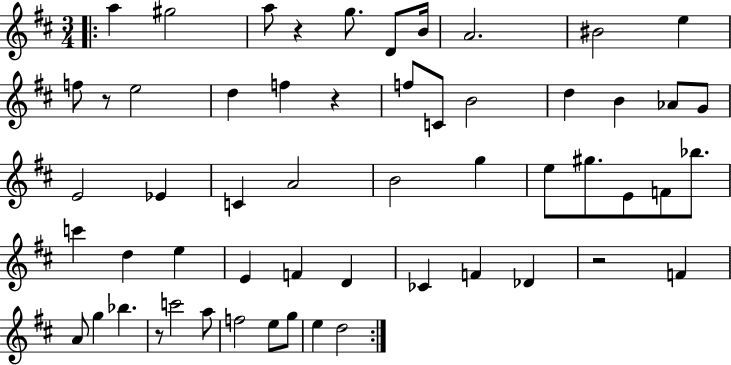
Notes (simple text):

A5/q G#5/h A5/e R/q G5/e. D4/e B4/s A4/h. B#4/h E5/q F5/e R/e E5/h D5/q F5/q R/q F5/e C4/e B4/h D5/q B4/q Ab4/e G4/e E4/h Eb4/q C4/q A4/h B4/h G5/q E5/e G#5/e. E4/e F4/e Bb5/e. C6/q D5/q E5/q E4/q F4/q D4/q Cb4/q F4/q Db4/q R/h F4/q A4/e G5/q Bb5/q. R/e C6/h A5/e F5/h E5/e G5/e E5/q D5/h